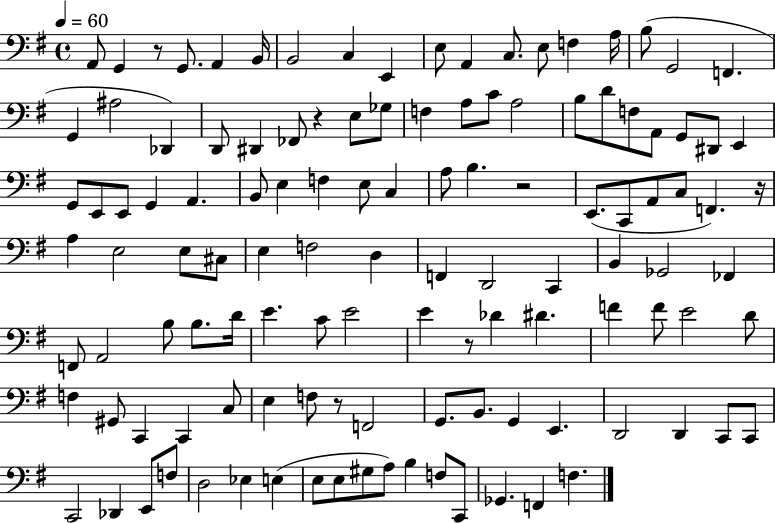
X:1
T:
M:C
L:1/8
Q:1/4=60
K:G clef=bass
A,, G,,2 z G,,3/2 A,,2 B,,/2 | B,,4 C,2 E,,2 | E, A,,2 C,3/2 E, =F,2 A,/2 | (B, G,,4 =F,,3 |
G,,2 ^A,4 _D,,2) | D,, ^D,,2 _F,, z2 E, _G, | =F,2 A, C A,4 | B, D =F, A,, G,, ^D,, E,,2 |
G,, E,, E,, G,,2 A,,3 | B,, E,2 =F,2 E, C,2 | A, B,3 z4 | (E,,3/2 C,, A,, C, =F,,3) z/2 |
A,2 E,4 E, ^C, | E,2 =F,4 D,2 | =F,,2 D,,4 C,,2 | B,,2 _G,,4 _F,,2 |
=F,, A,,4 B, B,3/2 D/2 | E3 C E4 | E2 z _D2 ^D3 | =F2 =F E4 D |
=F,2 ^G,, C,,2 C,,2 C, | E,2 =F, z =F,,4 | G,,3/2 B,,3/2 G,,2 E,,3 | D,,4 D,,2 C,, C,, |
C,,4 _D,,2 E,, =F, | D,4 _E,2 (=E,2 | E, E, ^G, A,) B,2 =F, C,, | _G,,3 =F,,2 =F,3 |]